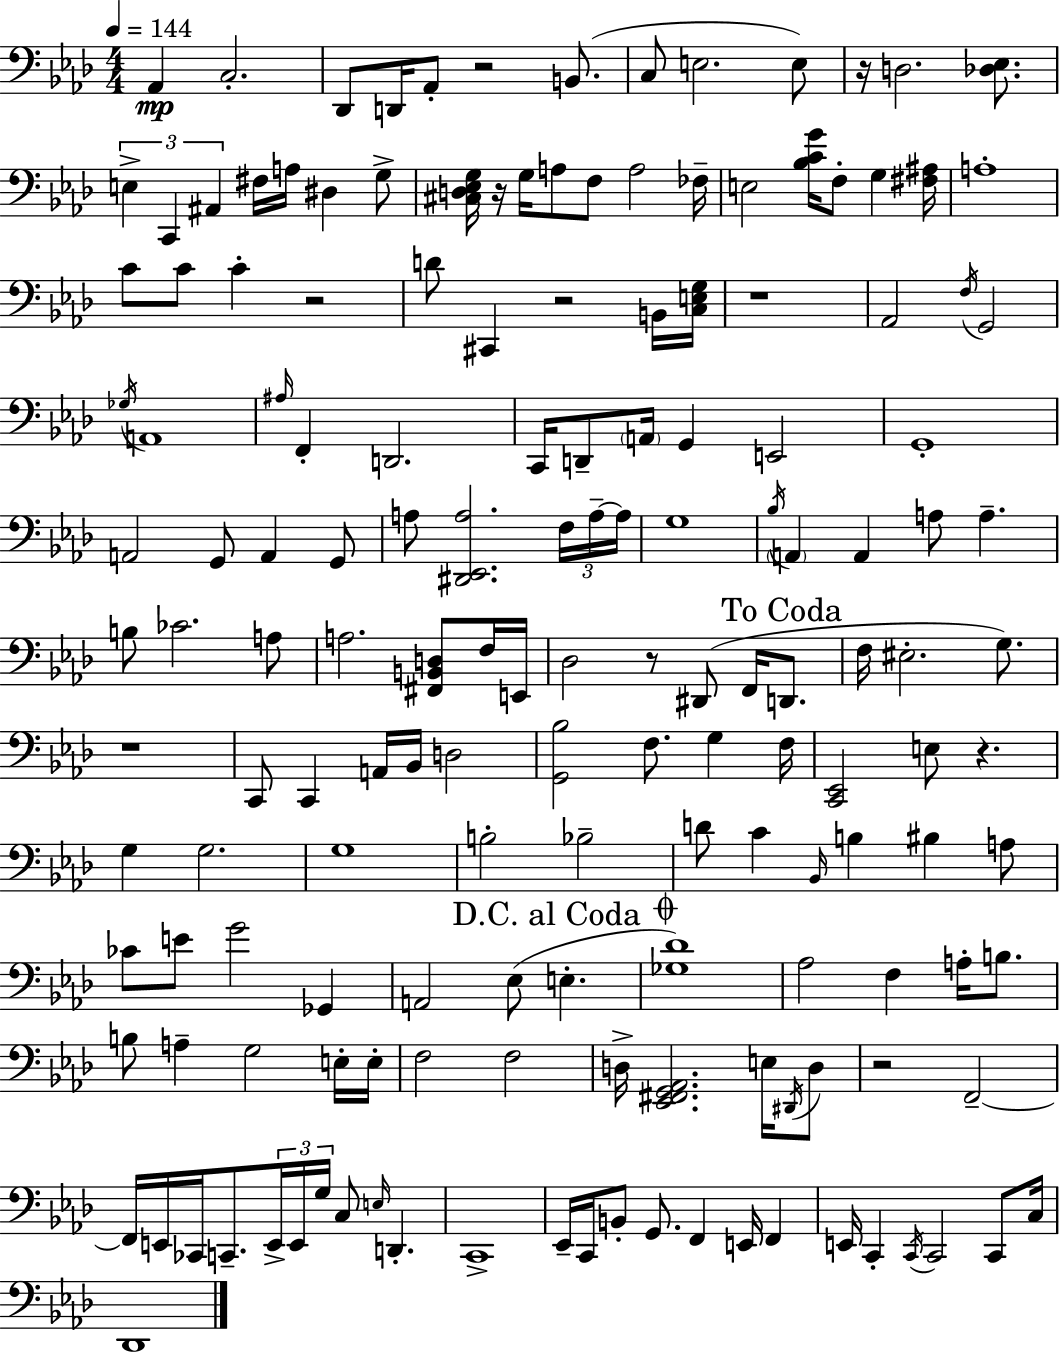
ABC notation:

X:1
T:
M:4/4
L:1/8
Q:1/4=144
K:Ab clef=bass
!mp!A,,2 .C,6 | D,, =D,,/2 .A,, z4 (=B,,3/2 | C, =E,6 =E,) | z/2 =D,6 [_D,E,]3/2 |
(3!accent!=E,2 C,,2 ^A,,2 ^F,/2 =A,/2 ^D,2 !accent!G, | [^C,=D,E,G,]/2 z/2 G,/2 =A, F, =A,4 !tenuto!_F,/2 | =E,4 [B,CG]/2 .F, G,2 [^F,^A,]/2 | .=A,8 |
C C .C2 z4 | =D ^C,,2 z4 =B,,/2 [=C,=E,G,]/2 | z8 | A,,4 {/F,/2} G,,4 |
{/_G,/2} =A,,8 | {^A,/2} .F,,2 =D,,6 | C,,/2 !tenuto!=D,, =A,,/2 G,,2 =E,,4 | .G,,8 |
=A,,4 G,, =A,,2 G,, | =A, [^D,,E,,=A,]6 (3F,/2 !tenuto!=A,/2- =A,/2 | G,8 | {/B,/2} =A,,2 =A,,2 =A, !tenuto!=A,3 |
=B, _C6 =A, | =A,6 [^F,,=B,,=D,] =F,/2 =E,,/2 | D,4 z (^D,, F,,/2 =D,,3/2 "^To Coda"| F,/2 .^E,6 G,3/2) |
z8 | C,, C,,2 =A,,/2 B,,/2 =D,4 | [G,,B,]4 F,3/2 G,2 F,/2 | [C,,E,,]4 =E, z3 |
G,2 G,6 | G,8 | .=B,4 !tenuto!_B,4 | =D C2 {B,,/2} =B,2 ^B,2 =A, |
_C =E G4 _G,,2 | =A,,4 (E, .=E,3 "^D.C. al Coda"| !coda![_G,D]8) | A,4 F,2 .=A,/2 =B,3/2 |
=B, !tenuto!=A,2 G,4 .=E,/2 .=E,/2 | F,4 F,4 | !accent!=D,/2 [E,,^F,,G,,A,,]6 =E,/2 {/^D,,/2} =D, | z4 !tenuto!F,,4- |
F,,/2 =E,,/2 _C,,/2 !tenuto!=C,,3/2 (3!accent!=E,,/2 =E,,/2 G,/2 =C, {=E,/2} .=D,,3 | !accent!C,,8 | !tenuto!E,,/2 C,,/2 .=B,, G,,3/2 F,,2 =E,,/2 F,,2 | =E,,/2 .C,,2 {/C,,/2} C,,4 C,, C,/2 |
D,,8 |]